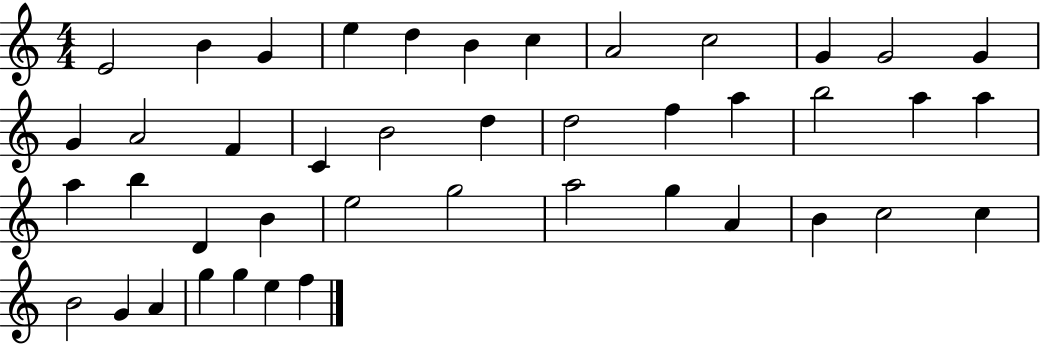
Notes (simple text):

E4/h B4/q G4/q E5/q D5/q B4/q C5/q A4/h C5/h G4/q G4/h G4/q G4/q A4/h F4/q C4/q B4/h D5/q D5/h F5/q A5/q B5/h A5/q A5/q A5/q B5/q D4/q B4/q E5/h G5/h A5/h G5/q A4/q B4/q C5/h C5/q B4/h G4/q A4/q G5/q G5/q E5/q F5/q